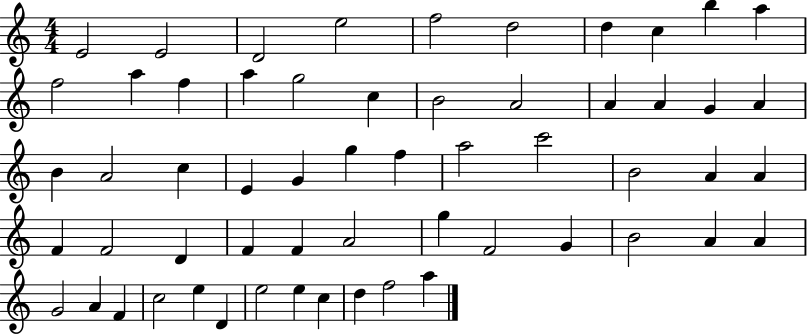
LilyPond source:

{
  \clef treble
  \numericTimeSignature
  \time 4/4
  \key c \major
  e'2 e'2 | d'2 e''2 | f''2 d''2 | d''4 c''4 b''4 a''4 | \break f''2 a''4 f''4 | a''4 g''2 c''4 | b'2 a'2 | a'4 a'4 g'4 a'4 | \break b'4 a'2 c''4 | e'4 g'4 g''4 f''4 | a''2 c'''2 | b'2 a'4 a'4 | \break f'4 f'2 d'4 | f'4 f'4 a'2 | g''4 f'2 g'4 | b'2 a'4 a'4 | \break g'2 a'4 f'4 | c''2 e''4 d'4 | e''2 e''4 c''4 | d''4 f''2 a''4 | \break \bar "|."
}